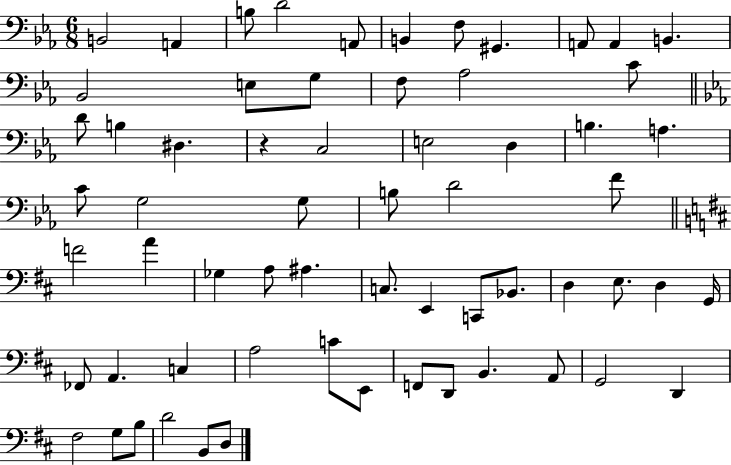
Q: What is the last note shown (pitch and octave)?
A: D3